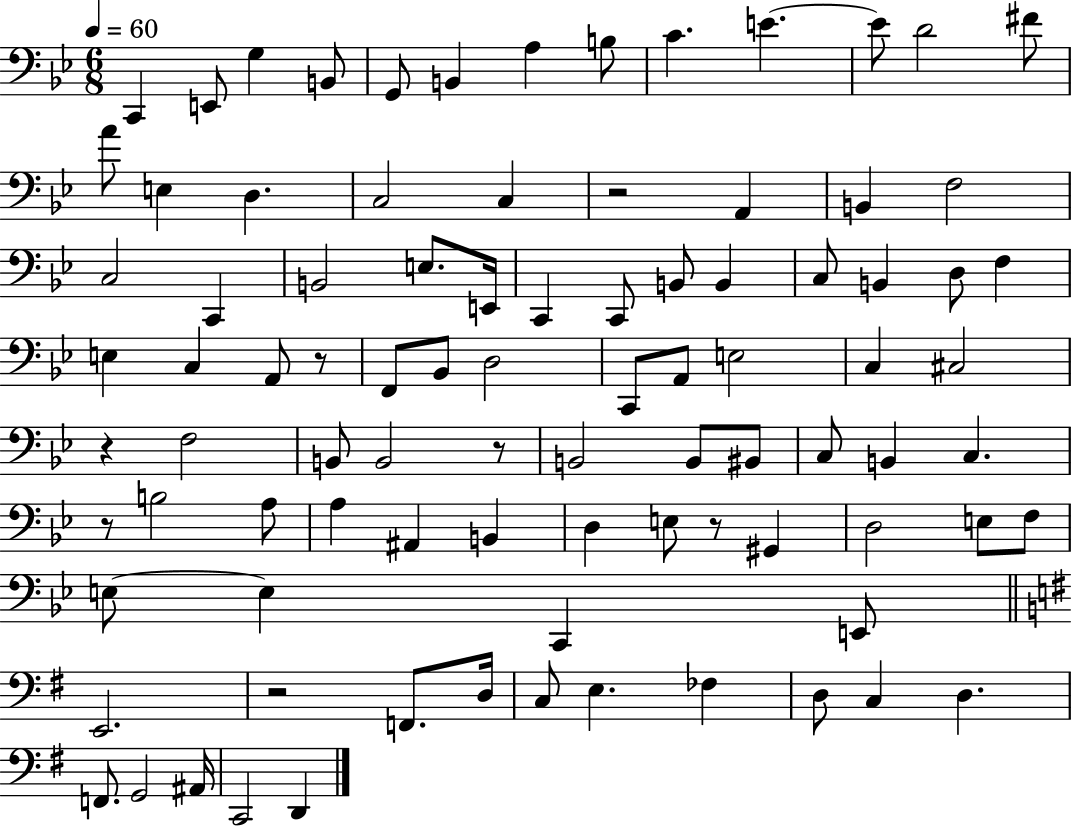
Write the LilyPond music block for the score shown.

{
  \clef bass
  \numericTimeSignature
  \time 6/8
  \key bes \major
  \tempo 4 = 60
  c,4 e,8 g4 b,8 | g,8 b,4 a4 b8 | c'4. e'4.~ | e'8 d'2 fis'8 | \break a'8 e4 d4. | c2 c4 | r2 a,4 | b,4 f2 | \break c2 c,4 | b,2 e8. e,16 | c,4 c,8 b,8 b,4 | c8 b,4 d8 f4 | \break e4 c4 a,8 r8 | f,8 bes,8 d2 | c,8 a,8 e2 | c4 cis2 | \break r4 f2 | b,8 b,2 r8 | b,2 b,8 bis,8 | c8 b,4 c4. | \break r8 b2 a8 | a4 ais,4 b,4 | d4 e8 r8 gis,4 | d2 e8 f8 | \break e8~ e4 c,4 e,8 | \bar "||" \break \key g \major e,2. | r2 f,8. d16 | c8 e4. fes4 | d8 c4 d4. | \break f,8. g,2 ais,16 | c,2 d,4 | \bar "|."
}